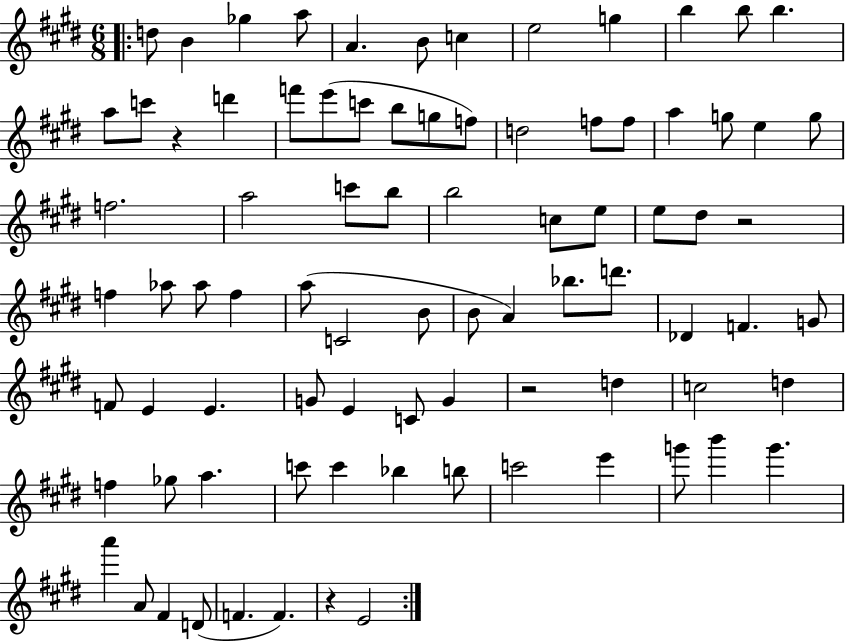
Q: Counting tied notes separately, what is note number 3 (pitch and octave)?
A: Gb5